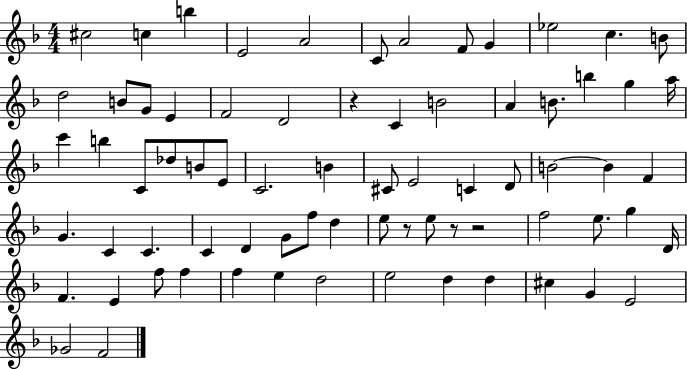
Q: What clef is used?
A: treble